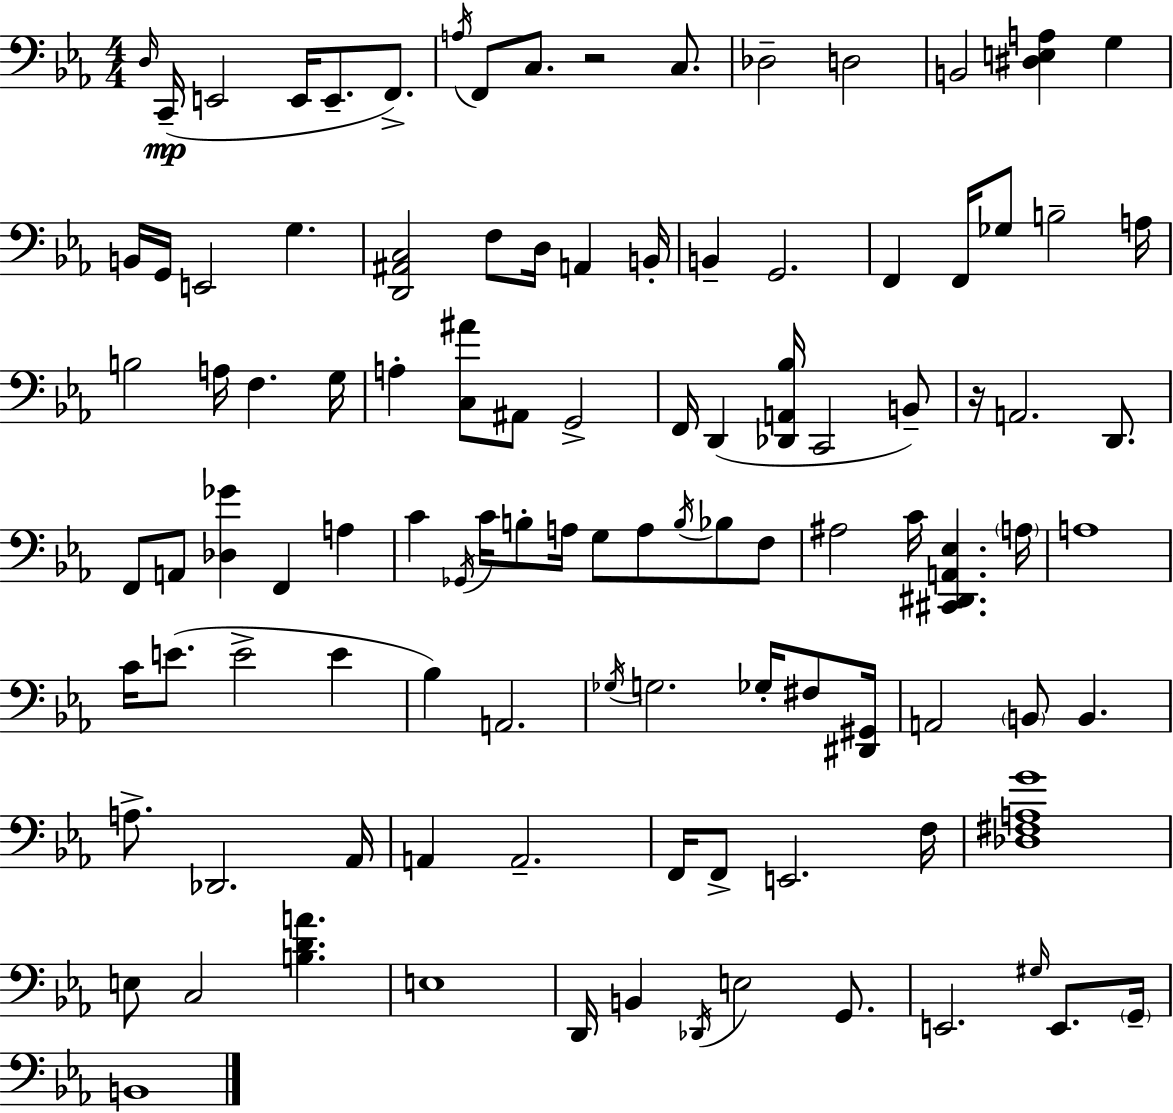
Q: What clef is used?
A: bass